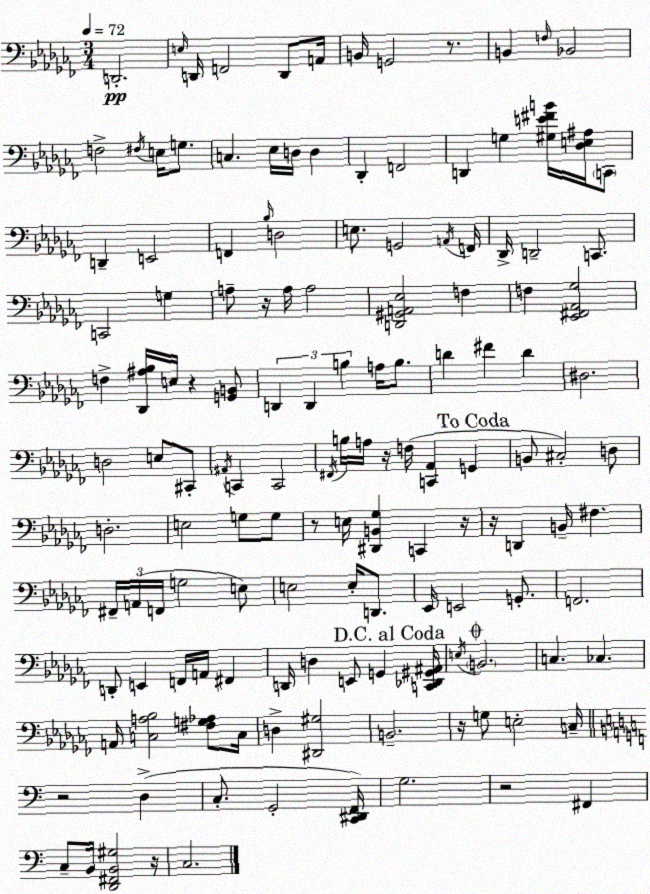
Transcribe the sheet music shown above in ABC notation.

X:1
T:
M:3/4
L:1/8
Q:1/4=72
K:Abm clef=bass
!pp!.=D,,6 | {=E,/2} =D,,/2 =F,,4 =D,, =A,,/2 | =B,,/2 =G,,4 z3/2 | =B,,2 {=F,/2} _B,,4 |
!accent!=F,4 {/^F,/2} =E,/2 =G,3/2 | =C,3 E,/2 =D,/2 =D,2 | .D,,2 =F,,4 | =D,,2 =G,2 [^G,=E^F=B]/2 [_D,=E,^A,]/2 =C,, |
!tenuto!=D,,2 =E,,4 | =F,,2 {B,/2} =D,4 | =E,3/2 =G,,4 {/=A,,/2} =F,,/2 | !accent!D,,/2 !tenuto!=D,,4 =C,,3/2 |
=C,,4 =G,2 | !tenuto!=A, z/2 =A,/2 =A,4 | [=D,,^G,,=A,,E,]4 =F,2 | =F,2 [E,,^F,,A,,G,]4 |
!accent!=F,2 [D,,^A,B,]/2 =E,/2 z2 [=G,,=B,,] | (3=D,,2 =D,,2 =B,2 =A,/2 =B,3/2 | =D2 ^F2 =D2 | ^D,6 |
=D,4 =E, .^C,, | {/^A,,/2} =C,,2 =C,,4 | {/^F,,/2} =B,/2 =A,/2 z/2 (=F,/2 [=C,,_A,,]2 =G,,2 "^To Coda"| =B,, .^C,4) =D, |
.=D,6 | =E,4 =G, =G, | z =E,/2 [^D,,=B,,G,]2 =C,,2 z/2 | z/2 =D,,2 !tenuto!=B,,/2 ^F,3 |
(3!tenuto!^F,,/2 (=A,,/2 =F,,/2 =G,4 =E,) | =E,4 .=E,/2 =D,,3/2 | E,,/2 =E,,4 .=G,,3/2 | =F,,6 |
.=D,, =E,,2 =F,,/2 =A,,/2 ^F,,2 | =D,,/2 =D,2 =E,, =G,,2 [=C,,_D,,^G,,^A,,]/2 "^D.C. al Coda"| {/=E,/2} !coda!=B,,6 | =C,3 _C,3 |
=A,,/2 [=C,=A,B,]4 [^F,=G,_A,] =C,/2 | !accent!=D,2 [^D,,^G,]4 | !tenuto!=B,,6 | z/2 =G, .=E,4 !tenuto!=C,/2 ||
K:C clef=bass
z4 (!accent!D,2 | .C,3/2 .G,,4 [C,,^D,,F,,]/2) | G,6 | z4 ^F,,2 |
!tenuto!C, B,,/2 [D,,^F,,B,,^G,]4 z/2 | C,6 |]